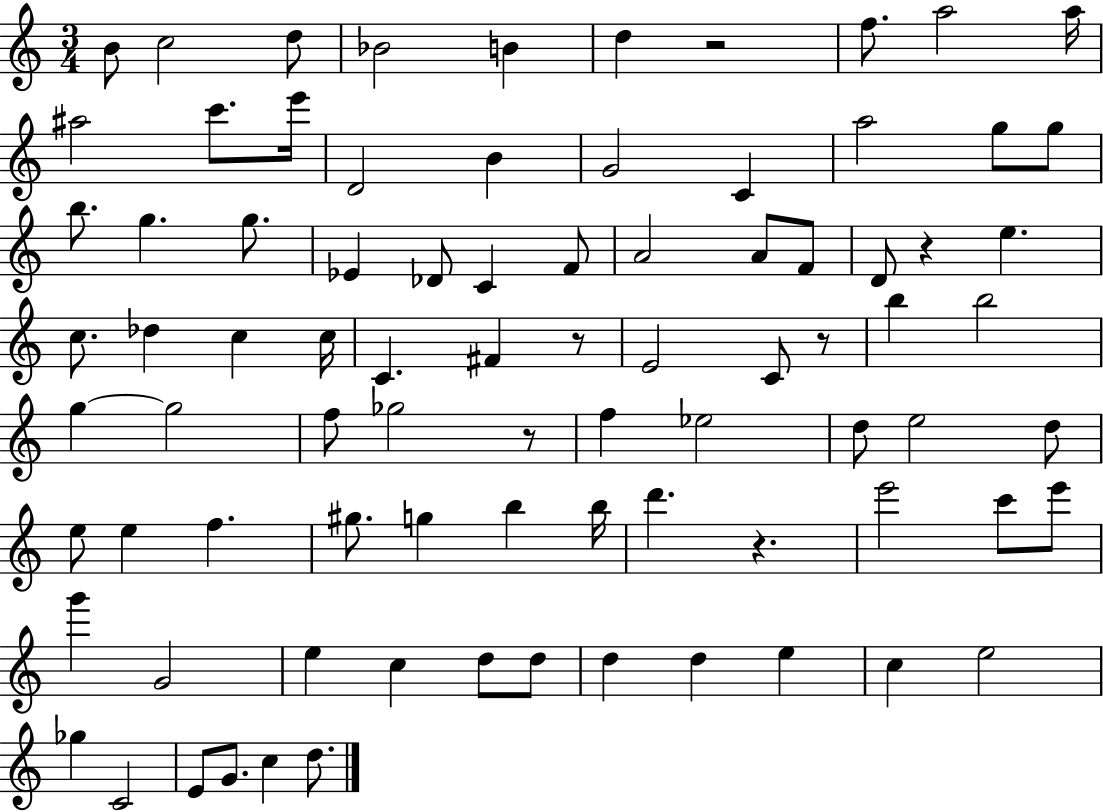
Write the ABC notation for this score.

X:1
T:
M:3/4
L:1/8
K:C
B c4 d | _B4 =B2 | d2 z4 | f3/2 a4 a/2 |
^a4 c'3/2 e'/2 | D4 B2 | G4 C2 | a4 g g |
b3/2 g3 g3/2 | _E2 _D C2 F | A4 A F | D z2 e3 |
c3/2 _d2 c2 c/2 | C3 ^F2 z | E4 C z | b2 b4 |
g2- g4 | f _g4 z | f2 _e4 | d e4 d |
e e2 f3 | ^g3/2 =g2 b2 b/2 | d'3 z3 | e'4 c' e' |
g'2 G4 | e2 c2 d d | d2 d2 e2 | c2 e4 |
_g2 C4 | E G3/2 c2 d3/2 |]